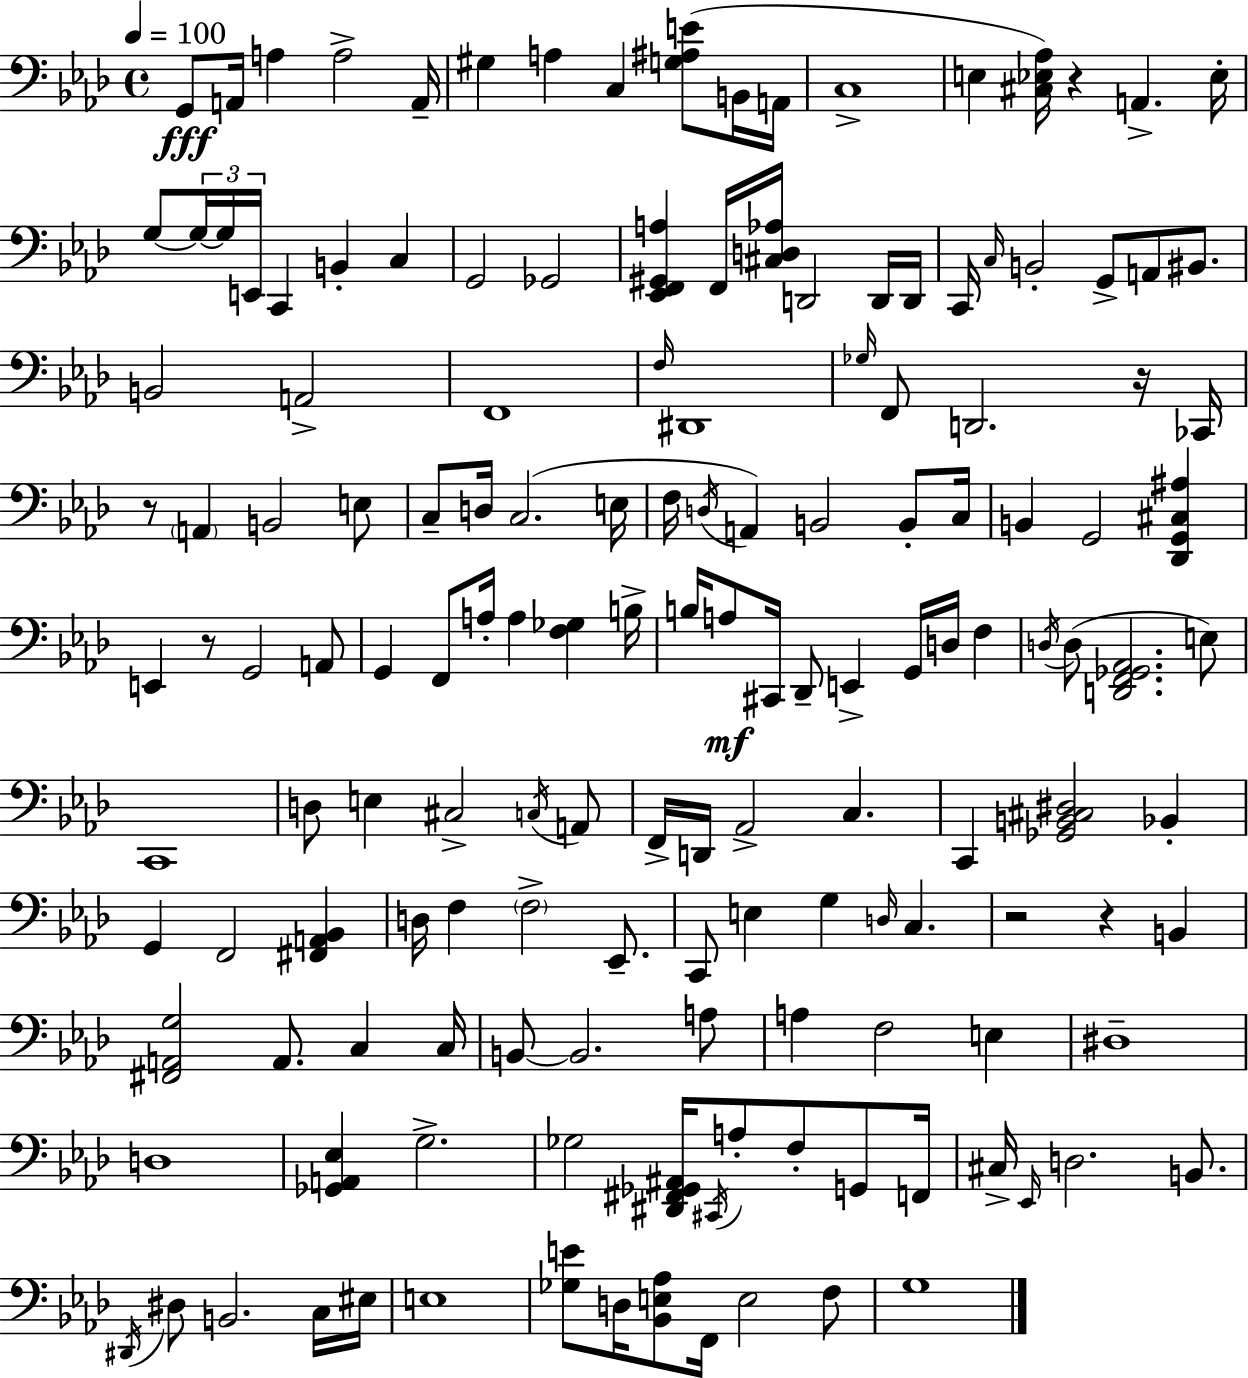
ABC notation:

X:1
T:
M:C
L:1/8
Q:1/4=100
K:Fm clef=bass
!fff!G,, =A,,/2 =A,2 !accent!=A,4 !tenuto!=A,,/2 | ^G,2 =A,2 C,2 ([=G,^A,=E] =B,,/2 =A,,/2 | !accent!C,8 | =E,2 [^C,_E,A,]/2) z2 !accent!=A,,3 ._E,/2 |
G,- (3G,/2- G,/2 =E,,/2 C,,2 .=B,,2 C,2 | G,,4 _G,,4 | [E,,F,,^G,,=A,]2 F,,/2 [^C,=D,_A,]/2 =D,,4 =D,,/2 =D,,/2 | C,,/2 {C,/2} .=B,,4 !accent!G,, =A,, ^B,,3/2 |
=B,,4 !accent!=A,,4 | F,,8 | {F,/2} ^D,,8 | {_G,/2} F,, =D,,6 z/2 _C,,/2 |
z =A,,2 =B,,4 =E, | !tenuto!C, =D,/2 (C,6 =E,/2 | F,/2 {/=D,/2} =A,,2) =B,,4 .=B,, C,/2 | =B,,2 G,,4 [D,,G,,^C,^A,]2 |
=E,,2 z G,,4 =A,, | G,,2 F,, .=A,/2 =A,2 [F,_G,]2 !accent!=B,/2 | =B,/2 !mf!=A, ^C,,/2 !tenuto!D,, !accent!=E,,2 G,,/2 =D,/2 F,2 | {/=D,/2} (=D, [=D,,F,,_G,,A,,]6 =E,) |
C,,8 | =D, =E,2 !accent!^C,4 {/=C,/2} =A,, | !accent!F,,/2 =D,,/2 !accent!A,,4 C,3 | C,,2 [_G,,=B,,^C,^D,]4 ._B,,2 |
G,,2 F,,4 [^F,,=A,,B,,]2 | =D,/2 F,2 !accent!F,4 !tenuto!E,,3/2 | C,, =E,2 G,2 {=D,/2} C,3 | z4 z2 =B,,2 |
[^F,,=A,,G,]4 =A,,3/2 C,2 C,/2 | =B,,- =B,,6 =A, | =A,2 F,4 =E,2 | !tenuto!^D,8 |
=D,8 | [_G,,=A,,E,]2 !accent!=G,6 | _G,4 [^D,,^F,,_G,,^A,,]/2 {/^C,,/2} .=A, .=F, =G,, =F,,/2 | !accent!^C,/2 {E,,/2} =D,6 =B,,3/2 |
{/^D,,/2} ^D, =B,,6 C,/2 ^E,/2 | =E,8 | [_G,=E] =D,/2 [B,,=E,A,] F,,/2 =E,4 F, | G,8 |]